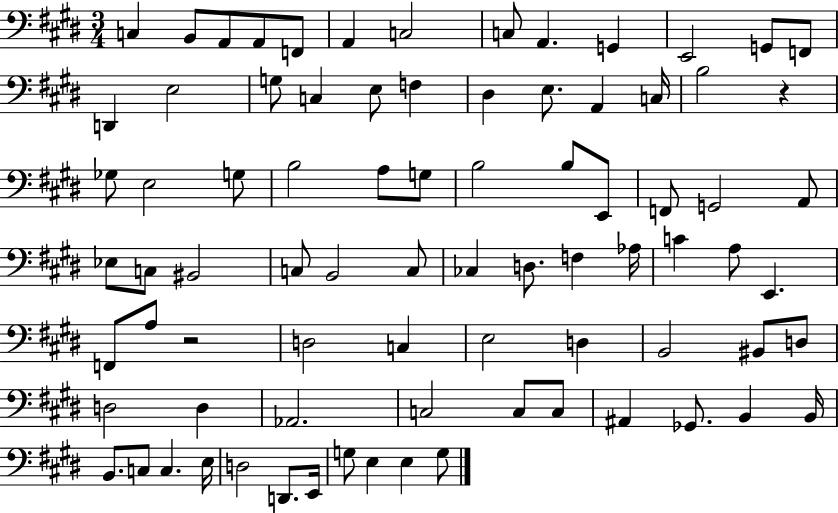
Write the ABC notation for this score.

X:1
T:
M:3/4
L:1/8
K:E clef=bass
=C,2 B,, A,, A,, =F,, | A,,2 =C,4 | =C, A,,3 =G,,2 | E,,4 =G,, =F,, |
=D,,2 E,4 | =G, =C,2 E, =F,2 | D,2 E,3/2 A,,2 =C,/2 | B,4 z2 |
_G, E,4 =G, | B,4 A, =G, | B,4 B, E,, | =F,, =G,,4 A,, |
_E, =C, ^B,,4 | =C, B,,4 =C, | _C,2 =D,3/2 =F,2 _A,/2 | =C2 A, E,,3 |
=F,, A, z4 | =D,4 =C,2 | E,4 =D,2 | B,,4 ^B,, =D, |
=D,4 =D,2 | _A,,6 | =C,4 =C, =C, | ^A,,2 _G,,3/2 B,,2 B,,/2 |
B,,3/2 =C, =C,3 E,/2 | =D,4 =D,,3/2 E,,/2 | =G, E,2 E,2 =G, |]